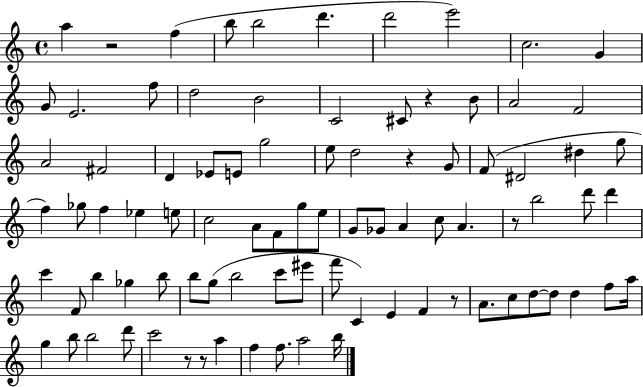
A5/q R/h F5/q B5/e B5/h D6/q. D6/h E6/h C5/h. G4/q G4/e E4/h. F5/e D5/h B4/h C4/h C#4/e R/q B4/e A4/h F4/h A4/h F#4/h D4/q Eb4/e E4/e G5/h E5/e D5/h R/q G4/e F4/e D#4/h D#5/q G5/e F5/q Gb5/e F5/q Eb5/q E5/e C5/h A4/e F4/e G5/e E5/e G4/e Gb4/e A4/q C5/e A4/q. R/e B5/h D6/e D6/q C6/q F4/e B5/q Gb5/q B5/e B5/e G5/e B5/h C6/e E#6/e F6/e C4/q E4/q F4/q R/e A4/e. C5/e D5/e D5/e D5/q F5/e A5/s G5/q B5/e B5/h D6/e C6/h R/e R/e A5/q F5/q F5/e. A5/h B5/s